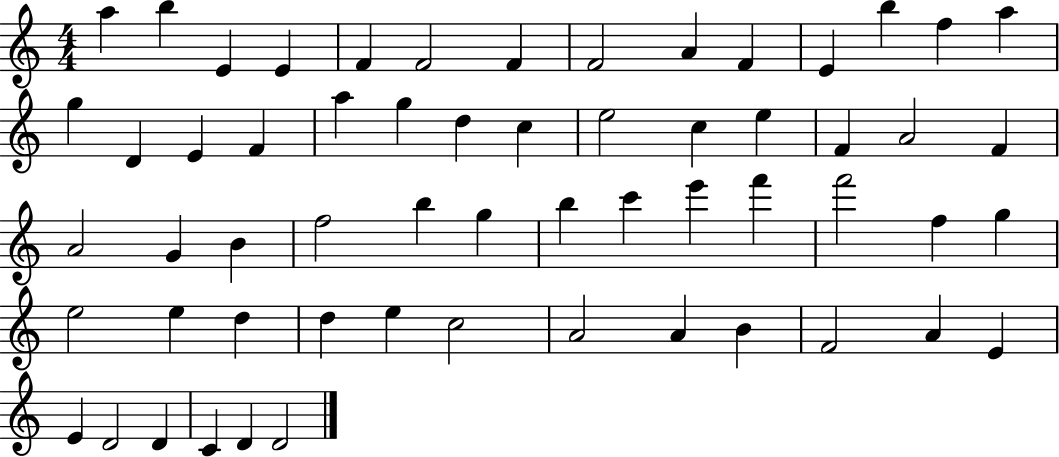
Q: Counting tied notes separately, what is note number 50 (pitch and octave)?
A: B4